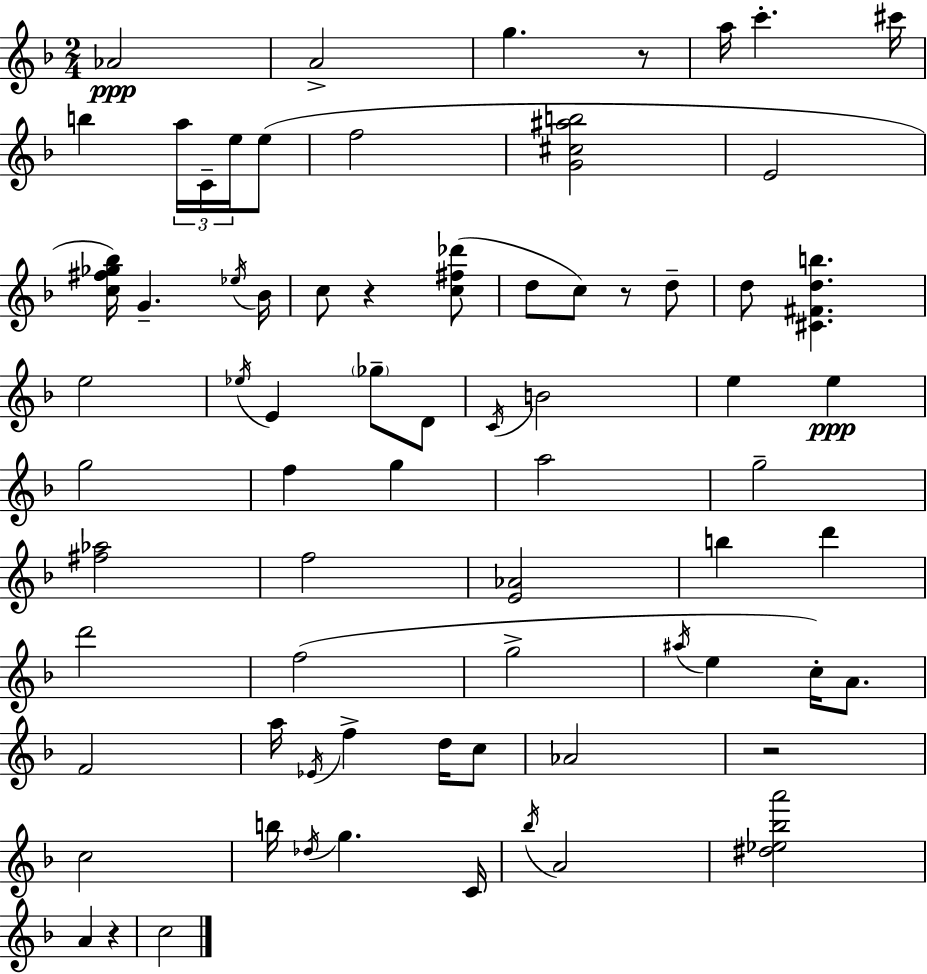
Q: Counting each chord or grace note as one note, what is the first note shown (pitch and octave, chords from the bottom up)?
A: Ab4